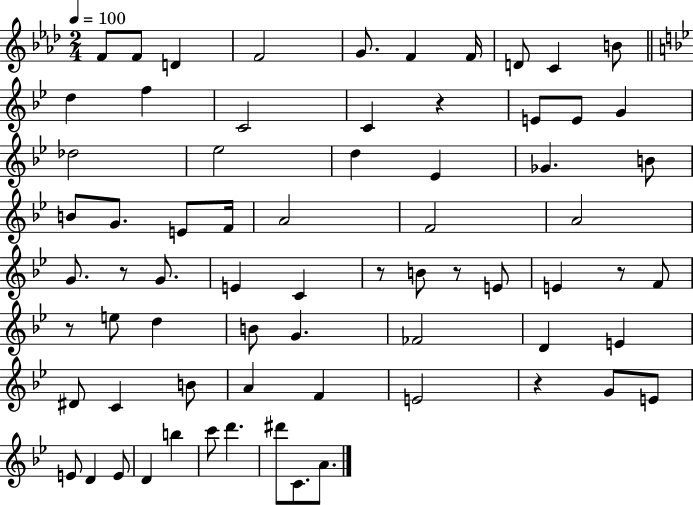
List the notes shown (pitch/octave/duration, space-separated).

F4/e F4/e D4/q F4/h G4/e. F4/q F4/s D4/e C4/q B4/e D5/q F5/q C4/h C4/q R/q E4/e E4/e G4/q Db5/h Eb5/h D5/q Eb4/q Gb4/q. B4/e B4/e G4/e. E4/e F4/s A4/h F4/h A4/h G4/e. R/e G4/e. E4/q C4/q R/e B4/e R/e E4/e E4/q R/e F4/e R/e E5/e D5/q B4/e G4/q. Fb4/h D4/q E4/q D#4/e C4/q B4/e A4/q F4/q E4/h R/q G4/e E4/e E4/e D4/q E4/e D4/q B5/q C6/e D6/q. D#6/e C4/e. A4/e.